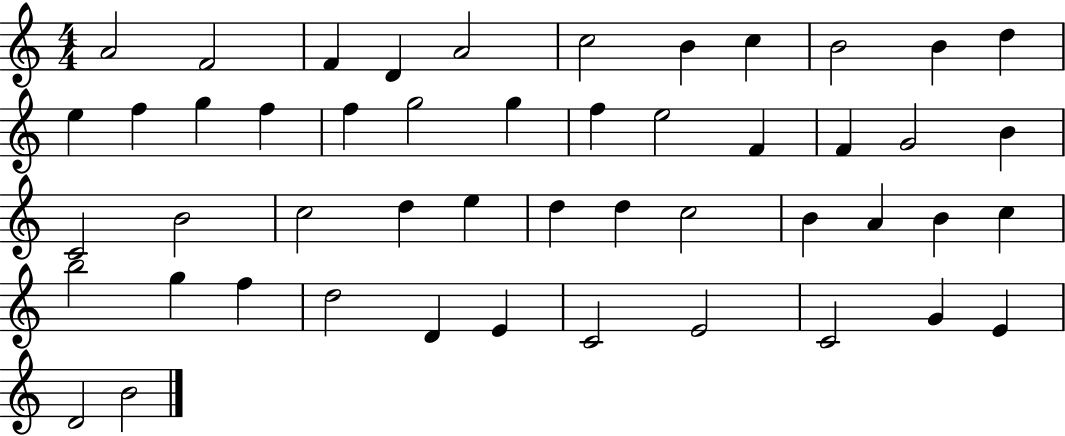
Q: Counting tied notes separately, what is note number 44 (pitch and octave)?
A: E4